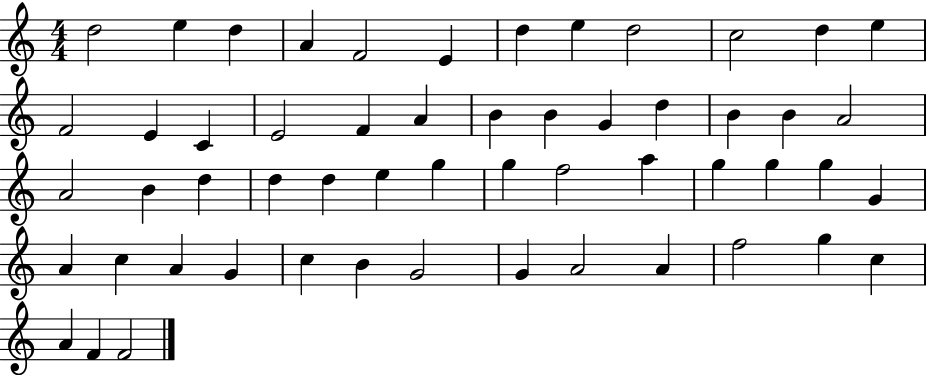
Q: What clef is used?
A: treble